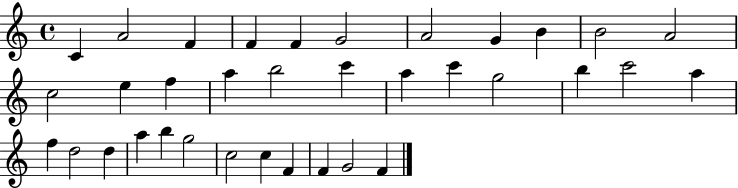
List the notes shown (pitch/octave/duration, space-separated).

C4/q A4/h F4/q F4/q F4/q G4/h A4/h G4/q B4/q B4/h A4/h C5/h E5/q F5/q A5/q B5/h C6/q A5/q C6/q G5/h B5/q C6/h A5/q F5/q D5/h D5/q A5/q B5/q G5/h C5/h C5/q F4/q F4/q G4/h F4/q